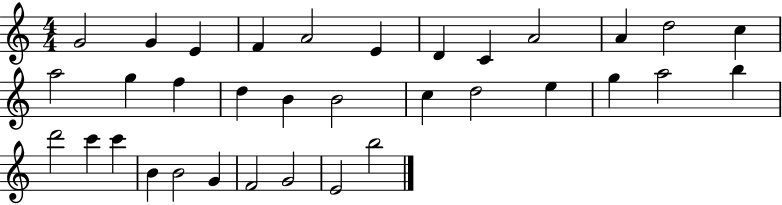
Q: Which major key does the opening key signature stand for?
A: C major